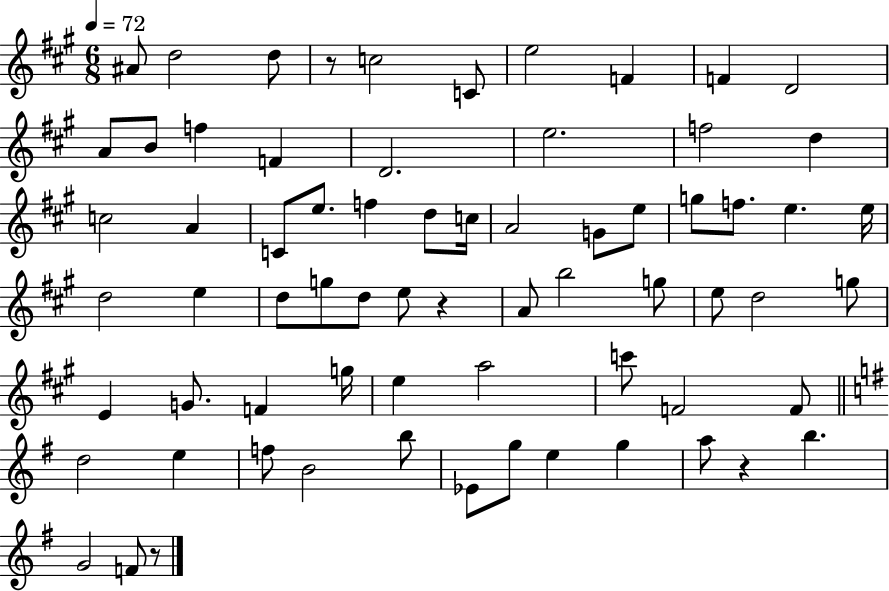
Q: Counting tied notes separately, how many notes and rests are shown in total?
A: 69